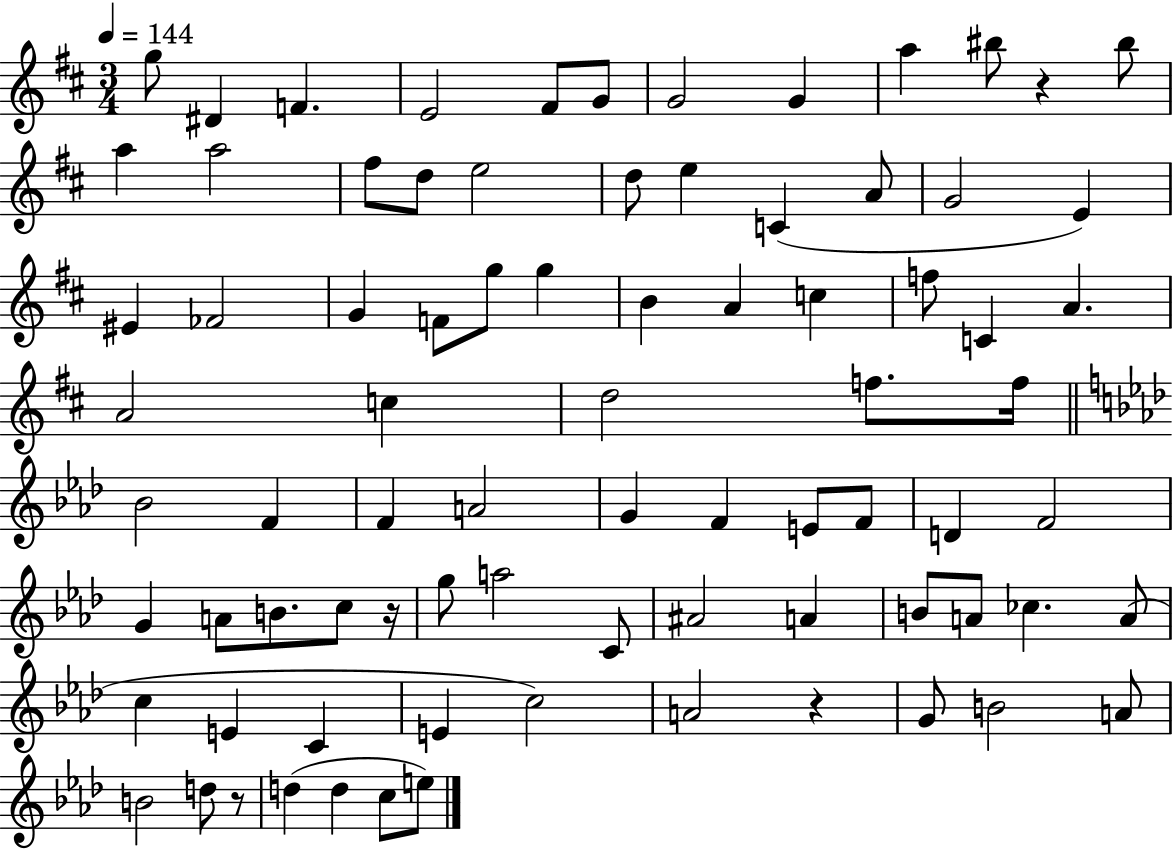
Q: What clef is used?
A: treble